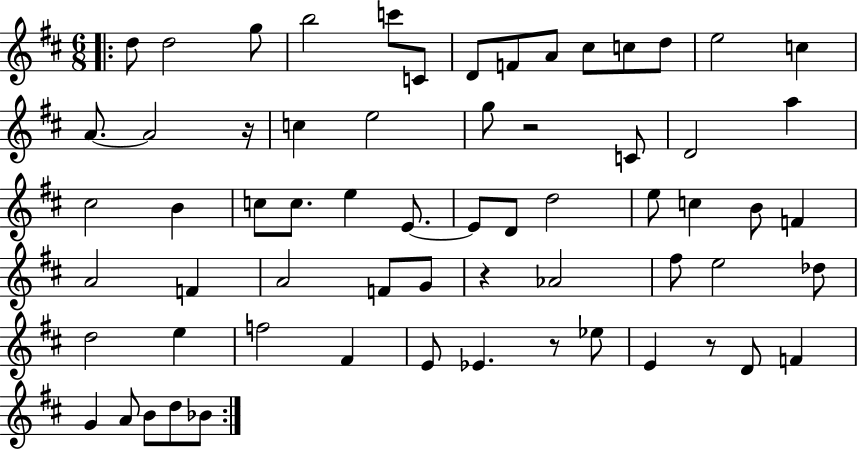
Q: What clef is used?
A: treble